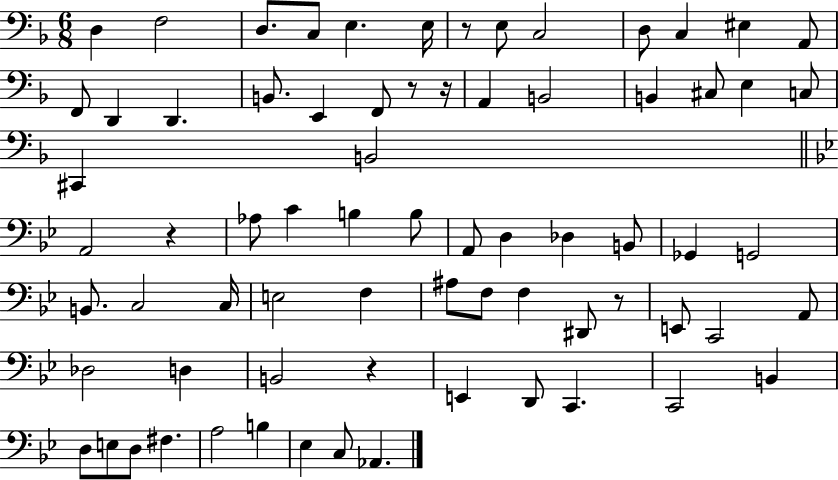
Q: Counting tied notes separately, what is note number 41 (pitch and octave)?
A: E3